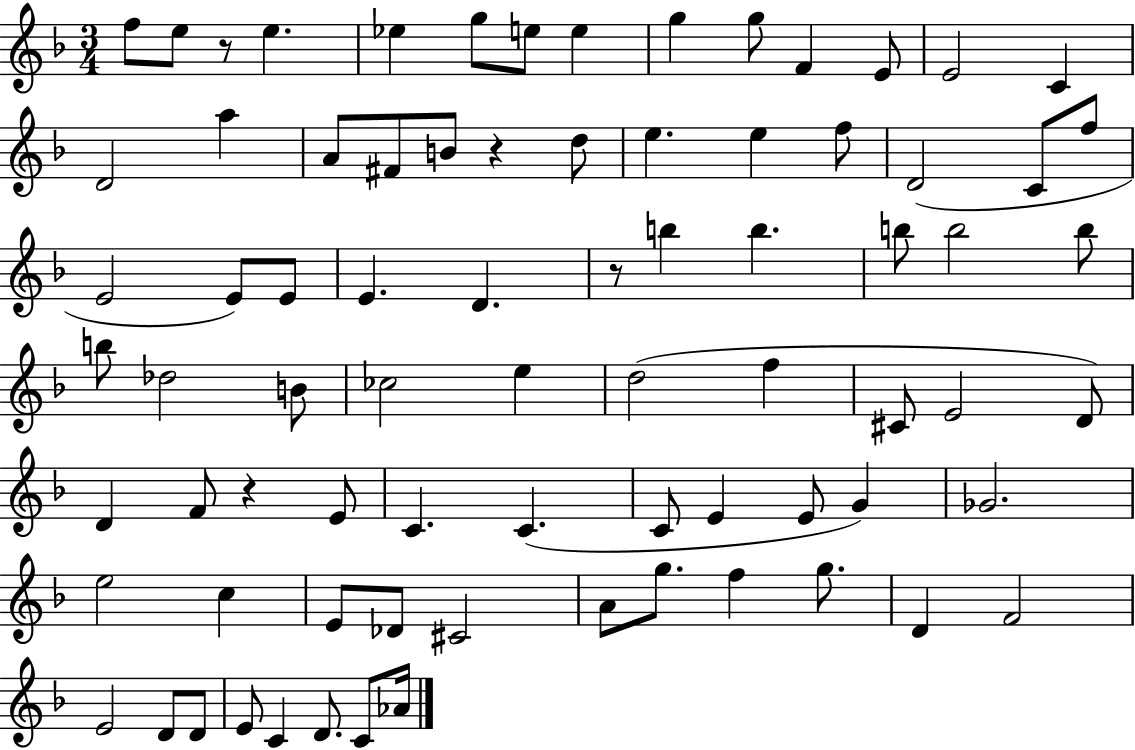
F5/e E5/e R/e E5/q. Eb5/q G5/e E5/e E5/q G5/q G5/e F4/q E4/e E4/h C4/q D4/h A5/q A4/e F#4/e B4/e R/q D5/e E5/q. E5/q F5/e D4/h C4/e F5/e E4/h E4/e E4/e E4/q. D4/q. R/e B5/q B5/q. B5/e B5/h B5/e B5/e Db5/h B4/e Cb5/h E5/q D5/h F5/q C#4/e E4/h D4/e D4/q F4/e R/q E4/e C4/q. C4/q. C4/e E4/q E4/e G4/q Gb4/h. E5/h C5/q E4/e Db4/e C#4/h A4/e G5/e. F5/q G5/e. D4/q F4/h E4/h D4/e D4/e E4/e C4/q D4/e. C4/e Ab4/s